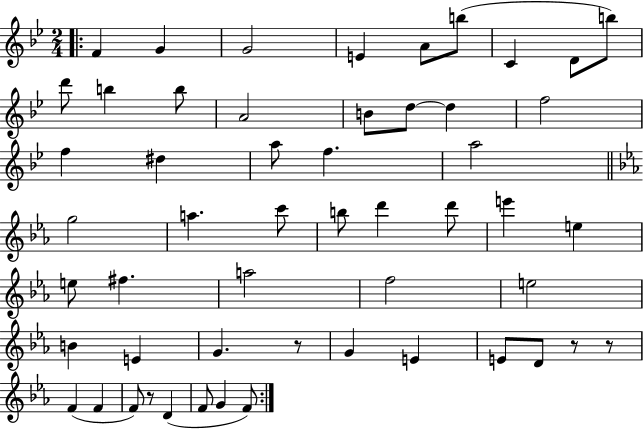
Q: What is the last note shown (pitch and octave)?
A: F4